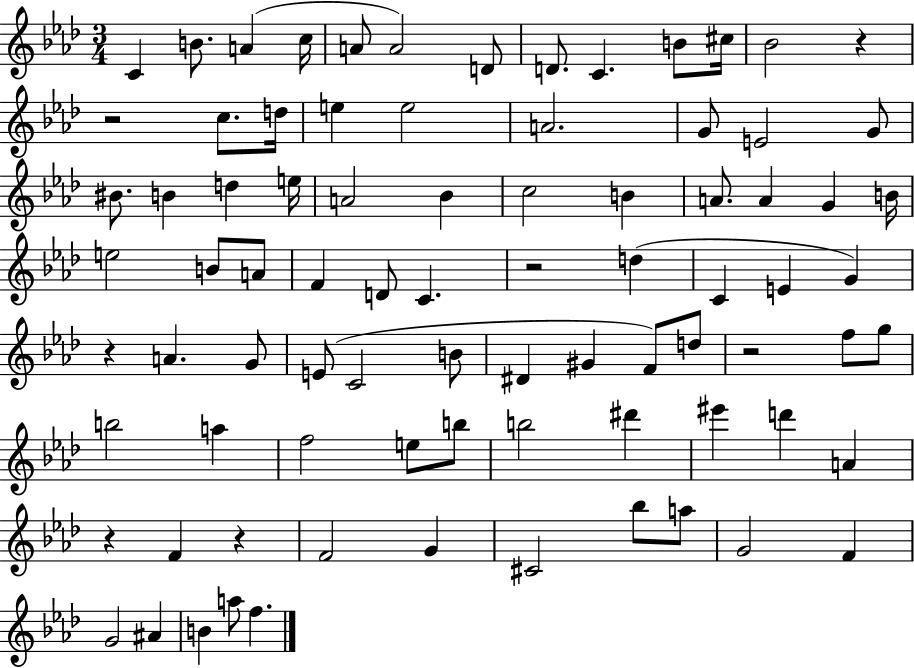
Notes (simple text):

C4/q B4/e. A4/q C5/s A4/e A4/h D4/e D4/e. C4/q. B4/e C#5/s Bb4/h R/q R/h C5/e. D5/s E5/q E5/h A4/h. G4/e E4/h G4/e B#4/e. B4/q D5/q E5/s A4/h Bb4/q C5/h B4/q A4/e. A4/q G4/q B4/s E5/h B4/e A4/e F4/q D4/e C4/q. R/h D5/q C4/q E4/q G4/q R/q A4/q. G4/e E4/e C4/h B4/e D#4/q G#4/q F4/e D5/e R/h F5/e G5/e B5/h A5/q F5/h E5/e B5/e B5/h D#6/q E#6/q D6/q A4/q R/q F4/q R/q F4/h G4/q C#4/h Bb5/e A5/e G4/h F4/q G4/h A#4/q B4/q A5/e F5/q.